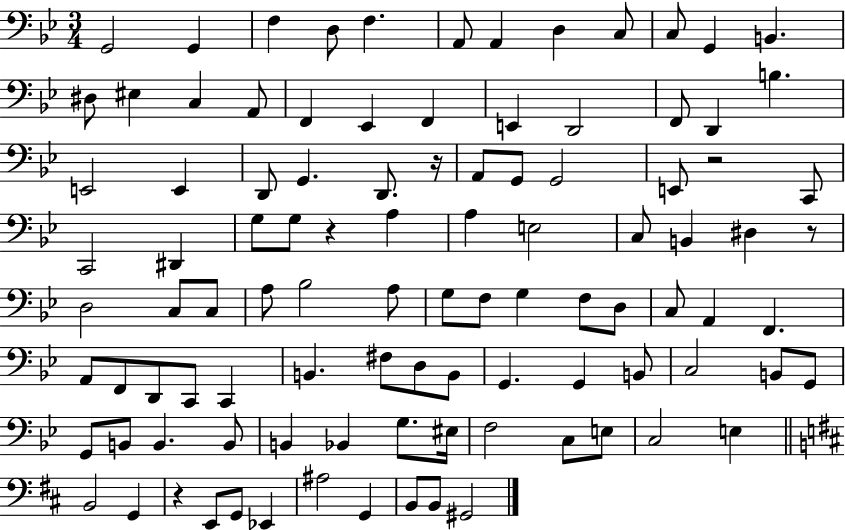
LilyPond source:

{
  \clef bass
  \numericTimeSignature
  \time 3/4
  \key bes \major
  g,2 g,4 | f4 d8 f4. | a,8 a,4 d4 c8 | c8 g,4 b,4. | \break dis8 eis4 c4 a,8 | f,4 ees,4 f,4 | e,4 d,2 | f,8 d,4 b4. | \break e,2 e,4 | d,8 g,4. d,8. r16 | a,8 g,8 g,2 | e,8 r2 c,8 | \break c,2 dis,4 | g8 g8 r4 a4 | a4 e2 | c8 b,4 dis4 r8 | \break d2 c8 c8 | a8 bes2 a8 | g8 f8 g4 f8 d8 | c8 a,4 f,4. | \break a,8 f,8 d,8 c,8 c,4 | b,4. fis8 d8 b,8 | g,4. g,4 b,8 | c2 b,8 g,8 | \break g,8 b,8 b,4. b,8 | b,4 bes,4 g8. eis16 | f2 c8 e8 | c2 e4 | \break \bar "||" \break \key b \minor b,2 g,4 | r4 e,8 g,8 ees,4 | ais2 g,4 | b,8 b,8 gis,2 | \break \bar "|."
}